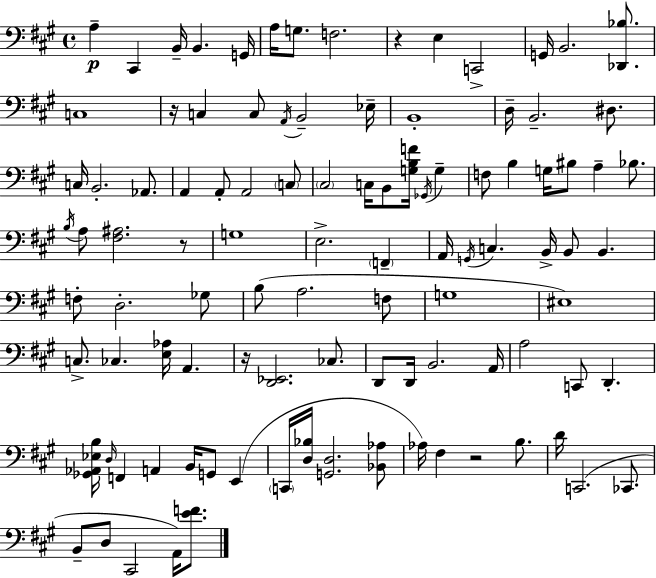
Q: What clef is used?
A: bass